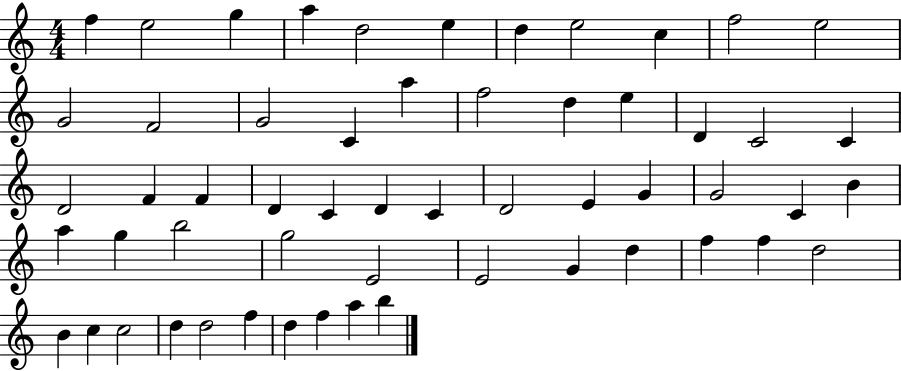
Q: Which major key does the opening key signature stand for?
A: C major